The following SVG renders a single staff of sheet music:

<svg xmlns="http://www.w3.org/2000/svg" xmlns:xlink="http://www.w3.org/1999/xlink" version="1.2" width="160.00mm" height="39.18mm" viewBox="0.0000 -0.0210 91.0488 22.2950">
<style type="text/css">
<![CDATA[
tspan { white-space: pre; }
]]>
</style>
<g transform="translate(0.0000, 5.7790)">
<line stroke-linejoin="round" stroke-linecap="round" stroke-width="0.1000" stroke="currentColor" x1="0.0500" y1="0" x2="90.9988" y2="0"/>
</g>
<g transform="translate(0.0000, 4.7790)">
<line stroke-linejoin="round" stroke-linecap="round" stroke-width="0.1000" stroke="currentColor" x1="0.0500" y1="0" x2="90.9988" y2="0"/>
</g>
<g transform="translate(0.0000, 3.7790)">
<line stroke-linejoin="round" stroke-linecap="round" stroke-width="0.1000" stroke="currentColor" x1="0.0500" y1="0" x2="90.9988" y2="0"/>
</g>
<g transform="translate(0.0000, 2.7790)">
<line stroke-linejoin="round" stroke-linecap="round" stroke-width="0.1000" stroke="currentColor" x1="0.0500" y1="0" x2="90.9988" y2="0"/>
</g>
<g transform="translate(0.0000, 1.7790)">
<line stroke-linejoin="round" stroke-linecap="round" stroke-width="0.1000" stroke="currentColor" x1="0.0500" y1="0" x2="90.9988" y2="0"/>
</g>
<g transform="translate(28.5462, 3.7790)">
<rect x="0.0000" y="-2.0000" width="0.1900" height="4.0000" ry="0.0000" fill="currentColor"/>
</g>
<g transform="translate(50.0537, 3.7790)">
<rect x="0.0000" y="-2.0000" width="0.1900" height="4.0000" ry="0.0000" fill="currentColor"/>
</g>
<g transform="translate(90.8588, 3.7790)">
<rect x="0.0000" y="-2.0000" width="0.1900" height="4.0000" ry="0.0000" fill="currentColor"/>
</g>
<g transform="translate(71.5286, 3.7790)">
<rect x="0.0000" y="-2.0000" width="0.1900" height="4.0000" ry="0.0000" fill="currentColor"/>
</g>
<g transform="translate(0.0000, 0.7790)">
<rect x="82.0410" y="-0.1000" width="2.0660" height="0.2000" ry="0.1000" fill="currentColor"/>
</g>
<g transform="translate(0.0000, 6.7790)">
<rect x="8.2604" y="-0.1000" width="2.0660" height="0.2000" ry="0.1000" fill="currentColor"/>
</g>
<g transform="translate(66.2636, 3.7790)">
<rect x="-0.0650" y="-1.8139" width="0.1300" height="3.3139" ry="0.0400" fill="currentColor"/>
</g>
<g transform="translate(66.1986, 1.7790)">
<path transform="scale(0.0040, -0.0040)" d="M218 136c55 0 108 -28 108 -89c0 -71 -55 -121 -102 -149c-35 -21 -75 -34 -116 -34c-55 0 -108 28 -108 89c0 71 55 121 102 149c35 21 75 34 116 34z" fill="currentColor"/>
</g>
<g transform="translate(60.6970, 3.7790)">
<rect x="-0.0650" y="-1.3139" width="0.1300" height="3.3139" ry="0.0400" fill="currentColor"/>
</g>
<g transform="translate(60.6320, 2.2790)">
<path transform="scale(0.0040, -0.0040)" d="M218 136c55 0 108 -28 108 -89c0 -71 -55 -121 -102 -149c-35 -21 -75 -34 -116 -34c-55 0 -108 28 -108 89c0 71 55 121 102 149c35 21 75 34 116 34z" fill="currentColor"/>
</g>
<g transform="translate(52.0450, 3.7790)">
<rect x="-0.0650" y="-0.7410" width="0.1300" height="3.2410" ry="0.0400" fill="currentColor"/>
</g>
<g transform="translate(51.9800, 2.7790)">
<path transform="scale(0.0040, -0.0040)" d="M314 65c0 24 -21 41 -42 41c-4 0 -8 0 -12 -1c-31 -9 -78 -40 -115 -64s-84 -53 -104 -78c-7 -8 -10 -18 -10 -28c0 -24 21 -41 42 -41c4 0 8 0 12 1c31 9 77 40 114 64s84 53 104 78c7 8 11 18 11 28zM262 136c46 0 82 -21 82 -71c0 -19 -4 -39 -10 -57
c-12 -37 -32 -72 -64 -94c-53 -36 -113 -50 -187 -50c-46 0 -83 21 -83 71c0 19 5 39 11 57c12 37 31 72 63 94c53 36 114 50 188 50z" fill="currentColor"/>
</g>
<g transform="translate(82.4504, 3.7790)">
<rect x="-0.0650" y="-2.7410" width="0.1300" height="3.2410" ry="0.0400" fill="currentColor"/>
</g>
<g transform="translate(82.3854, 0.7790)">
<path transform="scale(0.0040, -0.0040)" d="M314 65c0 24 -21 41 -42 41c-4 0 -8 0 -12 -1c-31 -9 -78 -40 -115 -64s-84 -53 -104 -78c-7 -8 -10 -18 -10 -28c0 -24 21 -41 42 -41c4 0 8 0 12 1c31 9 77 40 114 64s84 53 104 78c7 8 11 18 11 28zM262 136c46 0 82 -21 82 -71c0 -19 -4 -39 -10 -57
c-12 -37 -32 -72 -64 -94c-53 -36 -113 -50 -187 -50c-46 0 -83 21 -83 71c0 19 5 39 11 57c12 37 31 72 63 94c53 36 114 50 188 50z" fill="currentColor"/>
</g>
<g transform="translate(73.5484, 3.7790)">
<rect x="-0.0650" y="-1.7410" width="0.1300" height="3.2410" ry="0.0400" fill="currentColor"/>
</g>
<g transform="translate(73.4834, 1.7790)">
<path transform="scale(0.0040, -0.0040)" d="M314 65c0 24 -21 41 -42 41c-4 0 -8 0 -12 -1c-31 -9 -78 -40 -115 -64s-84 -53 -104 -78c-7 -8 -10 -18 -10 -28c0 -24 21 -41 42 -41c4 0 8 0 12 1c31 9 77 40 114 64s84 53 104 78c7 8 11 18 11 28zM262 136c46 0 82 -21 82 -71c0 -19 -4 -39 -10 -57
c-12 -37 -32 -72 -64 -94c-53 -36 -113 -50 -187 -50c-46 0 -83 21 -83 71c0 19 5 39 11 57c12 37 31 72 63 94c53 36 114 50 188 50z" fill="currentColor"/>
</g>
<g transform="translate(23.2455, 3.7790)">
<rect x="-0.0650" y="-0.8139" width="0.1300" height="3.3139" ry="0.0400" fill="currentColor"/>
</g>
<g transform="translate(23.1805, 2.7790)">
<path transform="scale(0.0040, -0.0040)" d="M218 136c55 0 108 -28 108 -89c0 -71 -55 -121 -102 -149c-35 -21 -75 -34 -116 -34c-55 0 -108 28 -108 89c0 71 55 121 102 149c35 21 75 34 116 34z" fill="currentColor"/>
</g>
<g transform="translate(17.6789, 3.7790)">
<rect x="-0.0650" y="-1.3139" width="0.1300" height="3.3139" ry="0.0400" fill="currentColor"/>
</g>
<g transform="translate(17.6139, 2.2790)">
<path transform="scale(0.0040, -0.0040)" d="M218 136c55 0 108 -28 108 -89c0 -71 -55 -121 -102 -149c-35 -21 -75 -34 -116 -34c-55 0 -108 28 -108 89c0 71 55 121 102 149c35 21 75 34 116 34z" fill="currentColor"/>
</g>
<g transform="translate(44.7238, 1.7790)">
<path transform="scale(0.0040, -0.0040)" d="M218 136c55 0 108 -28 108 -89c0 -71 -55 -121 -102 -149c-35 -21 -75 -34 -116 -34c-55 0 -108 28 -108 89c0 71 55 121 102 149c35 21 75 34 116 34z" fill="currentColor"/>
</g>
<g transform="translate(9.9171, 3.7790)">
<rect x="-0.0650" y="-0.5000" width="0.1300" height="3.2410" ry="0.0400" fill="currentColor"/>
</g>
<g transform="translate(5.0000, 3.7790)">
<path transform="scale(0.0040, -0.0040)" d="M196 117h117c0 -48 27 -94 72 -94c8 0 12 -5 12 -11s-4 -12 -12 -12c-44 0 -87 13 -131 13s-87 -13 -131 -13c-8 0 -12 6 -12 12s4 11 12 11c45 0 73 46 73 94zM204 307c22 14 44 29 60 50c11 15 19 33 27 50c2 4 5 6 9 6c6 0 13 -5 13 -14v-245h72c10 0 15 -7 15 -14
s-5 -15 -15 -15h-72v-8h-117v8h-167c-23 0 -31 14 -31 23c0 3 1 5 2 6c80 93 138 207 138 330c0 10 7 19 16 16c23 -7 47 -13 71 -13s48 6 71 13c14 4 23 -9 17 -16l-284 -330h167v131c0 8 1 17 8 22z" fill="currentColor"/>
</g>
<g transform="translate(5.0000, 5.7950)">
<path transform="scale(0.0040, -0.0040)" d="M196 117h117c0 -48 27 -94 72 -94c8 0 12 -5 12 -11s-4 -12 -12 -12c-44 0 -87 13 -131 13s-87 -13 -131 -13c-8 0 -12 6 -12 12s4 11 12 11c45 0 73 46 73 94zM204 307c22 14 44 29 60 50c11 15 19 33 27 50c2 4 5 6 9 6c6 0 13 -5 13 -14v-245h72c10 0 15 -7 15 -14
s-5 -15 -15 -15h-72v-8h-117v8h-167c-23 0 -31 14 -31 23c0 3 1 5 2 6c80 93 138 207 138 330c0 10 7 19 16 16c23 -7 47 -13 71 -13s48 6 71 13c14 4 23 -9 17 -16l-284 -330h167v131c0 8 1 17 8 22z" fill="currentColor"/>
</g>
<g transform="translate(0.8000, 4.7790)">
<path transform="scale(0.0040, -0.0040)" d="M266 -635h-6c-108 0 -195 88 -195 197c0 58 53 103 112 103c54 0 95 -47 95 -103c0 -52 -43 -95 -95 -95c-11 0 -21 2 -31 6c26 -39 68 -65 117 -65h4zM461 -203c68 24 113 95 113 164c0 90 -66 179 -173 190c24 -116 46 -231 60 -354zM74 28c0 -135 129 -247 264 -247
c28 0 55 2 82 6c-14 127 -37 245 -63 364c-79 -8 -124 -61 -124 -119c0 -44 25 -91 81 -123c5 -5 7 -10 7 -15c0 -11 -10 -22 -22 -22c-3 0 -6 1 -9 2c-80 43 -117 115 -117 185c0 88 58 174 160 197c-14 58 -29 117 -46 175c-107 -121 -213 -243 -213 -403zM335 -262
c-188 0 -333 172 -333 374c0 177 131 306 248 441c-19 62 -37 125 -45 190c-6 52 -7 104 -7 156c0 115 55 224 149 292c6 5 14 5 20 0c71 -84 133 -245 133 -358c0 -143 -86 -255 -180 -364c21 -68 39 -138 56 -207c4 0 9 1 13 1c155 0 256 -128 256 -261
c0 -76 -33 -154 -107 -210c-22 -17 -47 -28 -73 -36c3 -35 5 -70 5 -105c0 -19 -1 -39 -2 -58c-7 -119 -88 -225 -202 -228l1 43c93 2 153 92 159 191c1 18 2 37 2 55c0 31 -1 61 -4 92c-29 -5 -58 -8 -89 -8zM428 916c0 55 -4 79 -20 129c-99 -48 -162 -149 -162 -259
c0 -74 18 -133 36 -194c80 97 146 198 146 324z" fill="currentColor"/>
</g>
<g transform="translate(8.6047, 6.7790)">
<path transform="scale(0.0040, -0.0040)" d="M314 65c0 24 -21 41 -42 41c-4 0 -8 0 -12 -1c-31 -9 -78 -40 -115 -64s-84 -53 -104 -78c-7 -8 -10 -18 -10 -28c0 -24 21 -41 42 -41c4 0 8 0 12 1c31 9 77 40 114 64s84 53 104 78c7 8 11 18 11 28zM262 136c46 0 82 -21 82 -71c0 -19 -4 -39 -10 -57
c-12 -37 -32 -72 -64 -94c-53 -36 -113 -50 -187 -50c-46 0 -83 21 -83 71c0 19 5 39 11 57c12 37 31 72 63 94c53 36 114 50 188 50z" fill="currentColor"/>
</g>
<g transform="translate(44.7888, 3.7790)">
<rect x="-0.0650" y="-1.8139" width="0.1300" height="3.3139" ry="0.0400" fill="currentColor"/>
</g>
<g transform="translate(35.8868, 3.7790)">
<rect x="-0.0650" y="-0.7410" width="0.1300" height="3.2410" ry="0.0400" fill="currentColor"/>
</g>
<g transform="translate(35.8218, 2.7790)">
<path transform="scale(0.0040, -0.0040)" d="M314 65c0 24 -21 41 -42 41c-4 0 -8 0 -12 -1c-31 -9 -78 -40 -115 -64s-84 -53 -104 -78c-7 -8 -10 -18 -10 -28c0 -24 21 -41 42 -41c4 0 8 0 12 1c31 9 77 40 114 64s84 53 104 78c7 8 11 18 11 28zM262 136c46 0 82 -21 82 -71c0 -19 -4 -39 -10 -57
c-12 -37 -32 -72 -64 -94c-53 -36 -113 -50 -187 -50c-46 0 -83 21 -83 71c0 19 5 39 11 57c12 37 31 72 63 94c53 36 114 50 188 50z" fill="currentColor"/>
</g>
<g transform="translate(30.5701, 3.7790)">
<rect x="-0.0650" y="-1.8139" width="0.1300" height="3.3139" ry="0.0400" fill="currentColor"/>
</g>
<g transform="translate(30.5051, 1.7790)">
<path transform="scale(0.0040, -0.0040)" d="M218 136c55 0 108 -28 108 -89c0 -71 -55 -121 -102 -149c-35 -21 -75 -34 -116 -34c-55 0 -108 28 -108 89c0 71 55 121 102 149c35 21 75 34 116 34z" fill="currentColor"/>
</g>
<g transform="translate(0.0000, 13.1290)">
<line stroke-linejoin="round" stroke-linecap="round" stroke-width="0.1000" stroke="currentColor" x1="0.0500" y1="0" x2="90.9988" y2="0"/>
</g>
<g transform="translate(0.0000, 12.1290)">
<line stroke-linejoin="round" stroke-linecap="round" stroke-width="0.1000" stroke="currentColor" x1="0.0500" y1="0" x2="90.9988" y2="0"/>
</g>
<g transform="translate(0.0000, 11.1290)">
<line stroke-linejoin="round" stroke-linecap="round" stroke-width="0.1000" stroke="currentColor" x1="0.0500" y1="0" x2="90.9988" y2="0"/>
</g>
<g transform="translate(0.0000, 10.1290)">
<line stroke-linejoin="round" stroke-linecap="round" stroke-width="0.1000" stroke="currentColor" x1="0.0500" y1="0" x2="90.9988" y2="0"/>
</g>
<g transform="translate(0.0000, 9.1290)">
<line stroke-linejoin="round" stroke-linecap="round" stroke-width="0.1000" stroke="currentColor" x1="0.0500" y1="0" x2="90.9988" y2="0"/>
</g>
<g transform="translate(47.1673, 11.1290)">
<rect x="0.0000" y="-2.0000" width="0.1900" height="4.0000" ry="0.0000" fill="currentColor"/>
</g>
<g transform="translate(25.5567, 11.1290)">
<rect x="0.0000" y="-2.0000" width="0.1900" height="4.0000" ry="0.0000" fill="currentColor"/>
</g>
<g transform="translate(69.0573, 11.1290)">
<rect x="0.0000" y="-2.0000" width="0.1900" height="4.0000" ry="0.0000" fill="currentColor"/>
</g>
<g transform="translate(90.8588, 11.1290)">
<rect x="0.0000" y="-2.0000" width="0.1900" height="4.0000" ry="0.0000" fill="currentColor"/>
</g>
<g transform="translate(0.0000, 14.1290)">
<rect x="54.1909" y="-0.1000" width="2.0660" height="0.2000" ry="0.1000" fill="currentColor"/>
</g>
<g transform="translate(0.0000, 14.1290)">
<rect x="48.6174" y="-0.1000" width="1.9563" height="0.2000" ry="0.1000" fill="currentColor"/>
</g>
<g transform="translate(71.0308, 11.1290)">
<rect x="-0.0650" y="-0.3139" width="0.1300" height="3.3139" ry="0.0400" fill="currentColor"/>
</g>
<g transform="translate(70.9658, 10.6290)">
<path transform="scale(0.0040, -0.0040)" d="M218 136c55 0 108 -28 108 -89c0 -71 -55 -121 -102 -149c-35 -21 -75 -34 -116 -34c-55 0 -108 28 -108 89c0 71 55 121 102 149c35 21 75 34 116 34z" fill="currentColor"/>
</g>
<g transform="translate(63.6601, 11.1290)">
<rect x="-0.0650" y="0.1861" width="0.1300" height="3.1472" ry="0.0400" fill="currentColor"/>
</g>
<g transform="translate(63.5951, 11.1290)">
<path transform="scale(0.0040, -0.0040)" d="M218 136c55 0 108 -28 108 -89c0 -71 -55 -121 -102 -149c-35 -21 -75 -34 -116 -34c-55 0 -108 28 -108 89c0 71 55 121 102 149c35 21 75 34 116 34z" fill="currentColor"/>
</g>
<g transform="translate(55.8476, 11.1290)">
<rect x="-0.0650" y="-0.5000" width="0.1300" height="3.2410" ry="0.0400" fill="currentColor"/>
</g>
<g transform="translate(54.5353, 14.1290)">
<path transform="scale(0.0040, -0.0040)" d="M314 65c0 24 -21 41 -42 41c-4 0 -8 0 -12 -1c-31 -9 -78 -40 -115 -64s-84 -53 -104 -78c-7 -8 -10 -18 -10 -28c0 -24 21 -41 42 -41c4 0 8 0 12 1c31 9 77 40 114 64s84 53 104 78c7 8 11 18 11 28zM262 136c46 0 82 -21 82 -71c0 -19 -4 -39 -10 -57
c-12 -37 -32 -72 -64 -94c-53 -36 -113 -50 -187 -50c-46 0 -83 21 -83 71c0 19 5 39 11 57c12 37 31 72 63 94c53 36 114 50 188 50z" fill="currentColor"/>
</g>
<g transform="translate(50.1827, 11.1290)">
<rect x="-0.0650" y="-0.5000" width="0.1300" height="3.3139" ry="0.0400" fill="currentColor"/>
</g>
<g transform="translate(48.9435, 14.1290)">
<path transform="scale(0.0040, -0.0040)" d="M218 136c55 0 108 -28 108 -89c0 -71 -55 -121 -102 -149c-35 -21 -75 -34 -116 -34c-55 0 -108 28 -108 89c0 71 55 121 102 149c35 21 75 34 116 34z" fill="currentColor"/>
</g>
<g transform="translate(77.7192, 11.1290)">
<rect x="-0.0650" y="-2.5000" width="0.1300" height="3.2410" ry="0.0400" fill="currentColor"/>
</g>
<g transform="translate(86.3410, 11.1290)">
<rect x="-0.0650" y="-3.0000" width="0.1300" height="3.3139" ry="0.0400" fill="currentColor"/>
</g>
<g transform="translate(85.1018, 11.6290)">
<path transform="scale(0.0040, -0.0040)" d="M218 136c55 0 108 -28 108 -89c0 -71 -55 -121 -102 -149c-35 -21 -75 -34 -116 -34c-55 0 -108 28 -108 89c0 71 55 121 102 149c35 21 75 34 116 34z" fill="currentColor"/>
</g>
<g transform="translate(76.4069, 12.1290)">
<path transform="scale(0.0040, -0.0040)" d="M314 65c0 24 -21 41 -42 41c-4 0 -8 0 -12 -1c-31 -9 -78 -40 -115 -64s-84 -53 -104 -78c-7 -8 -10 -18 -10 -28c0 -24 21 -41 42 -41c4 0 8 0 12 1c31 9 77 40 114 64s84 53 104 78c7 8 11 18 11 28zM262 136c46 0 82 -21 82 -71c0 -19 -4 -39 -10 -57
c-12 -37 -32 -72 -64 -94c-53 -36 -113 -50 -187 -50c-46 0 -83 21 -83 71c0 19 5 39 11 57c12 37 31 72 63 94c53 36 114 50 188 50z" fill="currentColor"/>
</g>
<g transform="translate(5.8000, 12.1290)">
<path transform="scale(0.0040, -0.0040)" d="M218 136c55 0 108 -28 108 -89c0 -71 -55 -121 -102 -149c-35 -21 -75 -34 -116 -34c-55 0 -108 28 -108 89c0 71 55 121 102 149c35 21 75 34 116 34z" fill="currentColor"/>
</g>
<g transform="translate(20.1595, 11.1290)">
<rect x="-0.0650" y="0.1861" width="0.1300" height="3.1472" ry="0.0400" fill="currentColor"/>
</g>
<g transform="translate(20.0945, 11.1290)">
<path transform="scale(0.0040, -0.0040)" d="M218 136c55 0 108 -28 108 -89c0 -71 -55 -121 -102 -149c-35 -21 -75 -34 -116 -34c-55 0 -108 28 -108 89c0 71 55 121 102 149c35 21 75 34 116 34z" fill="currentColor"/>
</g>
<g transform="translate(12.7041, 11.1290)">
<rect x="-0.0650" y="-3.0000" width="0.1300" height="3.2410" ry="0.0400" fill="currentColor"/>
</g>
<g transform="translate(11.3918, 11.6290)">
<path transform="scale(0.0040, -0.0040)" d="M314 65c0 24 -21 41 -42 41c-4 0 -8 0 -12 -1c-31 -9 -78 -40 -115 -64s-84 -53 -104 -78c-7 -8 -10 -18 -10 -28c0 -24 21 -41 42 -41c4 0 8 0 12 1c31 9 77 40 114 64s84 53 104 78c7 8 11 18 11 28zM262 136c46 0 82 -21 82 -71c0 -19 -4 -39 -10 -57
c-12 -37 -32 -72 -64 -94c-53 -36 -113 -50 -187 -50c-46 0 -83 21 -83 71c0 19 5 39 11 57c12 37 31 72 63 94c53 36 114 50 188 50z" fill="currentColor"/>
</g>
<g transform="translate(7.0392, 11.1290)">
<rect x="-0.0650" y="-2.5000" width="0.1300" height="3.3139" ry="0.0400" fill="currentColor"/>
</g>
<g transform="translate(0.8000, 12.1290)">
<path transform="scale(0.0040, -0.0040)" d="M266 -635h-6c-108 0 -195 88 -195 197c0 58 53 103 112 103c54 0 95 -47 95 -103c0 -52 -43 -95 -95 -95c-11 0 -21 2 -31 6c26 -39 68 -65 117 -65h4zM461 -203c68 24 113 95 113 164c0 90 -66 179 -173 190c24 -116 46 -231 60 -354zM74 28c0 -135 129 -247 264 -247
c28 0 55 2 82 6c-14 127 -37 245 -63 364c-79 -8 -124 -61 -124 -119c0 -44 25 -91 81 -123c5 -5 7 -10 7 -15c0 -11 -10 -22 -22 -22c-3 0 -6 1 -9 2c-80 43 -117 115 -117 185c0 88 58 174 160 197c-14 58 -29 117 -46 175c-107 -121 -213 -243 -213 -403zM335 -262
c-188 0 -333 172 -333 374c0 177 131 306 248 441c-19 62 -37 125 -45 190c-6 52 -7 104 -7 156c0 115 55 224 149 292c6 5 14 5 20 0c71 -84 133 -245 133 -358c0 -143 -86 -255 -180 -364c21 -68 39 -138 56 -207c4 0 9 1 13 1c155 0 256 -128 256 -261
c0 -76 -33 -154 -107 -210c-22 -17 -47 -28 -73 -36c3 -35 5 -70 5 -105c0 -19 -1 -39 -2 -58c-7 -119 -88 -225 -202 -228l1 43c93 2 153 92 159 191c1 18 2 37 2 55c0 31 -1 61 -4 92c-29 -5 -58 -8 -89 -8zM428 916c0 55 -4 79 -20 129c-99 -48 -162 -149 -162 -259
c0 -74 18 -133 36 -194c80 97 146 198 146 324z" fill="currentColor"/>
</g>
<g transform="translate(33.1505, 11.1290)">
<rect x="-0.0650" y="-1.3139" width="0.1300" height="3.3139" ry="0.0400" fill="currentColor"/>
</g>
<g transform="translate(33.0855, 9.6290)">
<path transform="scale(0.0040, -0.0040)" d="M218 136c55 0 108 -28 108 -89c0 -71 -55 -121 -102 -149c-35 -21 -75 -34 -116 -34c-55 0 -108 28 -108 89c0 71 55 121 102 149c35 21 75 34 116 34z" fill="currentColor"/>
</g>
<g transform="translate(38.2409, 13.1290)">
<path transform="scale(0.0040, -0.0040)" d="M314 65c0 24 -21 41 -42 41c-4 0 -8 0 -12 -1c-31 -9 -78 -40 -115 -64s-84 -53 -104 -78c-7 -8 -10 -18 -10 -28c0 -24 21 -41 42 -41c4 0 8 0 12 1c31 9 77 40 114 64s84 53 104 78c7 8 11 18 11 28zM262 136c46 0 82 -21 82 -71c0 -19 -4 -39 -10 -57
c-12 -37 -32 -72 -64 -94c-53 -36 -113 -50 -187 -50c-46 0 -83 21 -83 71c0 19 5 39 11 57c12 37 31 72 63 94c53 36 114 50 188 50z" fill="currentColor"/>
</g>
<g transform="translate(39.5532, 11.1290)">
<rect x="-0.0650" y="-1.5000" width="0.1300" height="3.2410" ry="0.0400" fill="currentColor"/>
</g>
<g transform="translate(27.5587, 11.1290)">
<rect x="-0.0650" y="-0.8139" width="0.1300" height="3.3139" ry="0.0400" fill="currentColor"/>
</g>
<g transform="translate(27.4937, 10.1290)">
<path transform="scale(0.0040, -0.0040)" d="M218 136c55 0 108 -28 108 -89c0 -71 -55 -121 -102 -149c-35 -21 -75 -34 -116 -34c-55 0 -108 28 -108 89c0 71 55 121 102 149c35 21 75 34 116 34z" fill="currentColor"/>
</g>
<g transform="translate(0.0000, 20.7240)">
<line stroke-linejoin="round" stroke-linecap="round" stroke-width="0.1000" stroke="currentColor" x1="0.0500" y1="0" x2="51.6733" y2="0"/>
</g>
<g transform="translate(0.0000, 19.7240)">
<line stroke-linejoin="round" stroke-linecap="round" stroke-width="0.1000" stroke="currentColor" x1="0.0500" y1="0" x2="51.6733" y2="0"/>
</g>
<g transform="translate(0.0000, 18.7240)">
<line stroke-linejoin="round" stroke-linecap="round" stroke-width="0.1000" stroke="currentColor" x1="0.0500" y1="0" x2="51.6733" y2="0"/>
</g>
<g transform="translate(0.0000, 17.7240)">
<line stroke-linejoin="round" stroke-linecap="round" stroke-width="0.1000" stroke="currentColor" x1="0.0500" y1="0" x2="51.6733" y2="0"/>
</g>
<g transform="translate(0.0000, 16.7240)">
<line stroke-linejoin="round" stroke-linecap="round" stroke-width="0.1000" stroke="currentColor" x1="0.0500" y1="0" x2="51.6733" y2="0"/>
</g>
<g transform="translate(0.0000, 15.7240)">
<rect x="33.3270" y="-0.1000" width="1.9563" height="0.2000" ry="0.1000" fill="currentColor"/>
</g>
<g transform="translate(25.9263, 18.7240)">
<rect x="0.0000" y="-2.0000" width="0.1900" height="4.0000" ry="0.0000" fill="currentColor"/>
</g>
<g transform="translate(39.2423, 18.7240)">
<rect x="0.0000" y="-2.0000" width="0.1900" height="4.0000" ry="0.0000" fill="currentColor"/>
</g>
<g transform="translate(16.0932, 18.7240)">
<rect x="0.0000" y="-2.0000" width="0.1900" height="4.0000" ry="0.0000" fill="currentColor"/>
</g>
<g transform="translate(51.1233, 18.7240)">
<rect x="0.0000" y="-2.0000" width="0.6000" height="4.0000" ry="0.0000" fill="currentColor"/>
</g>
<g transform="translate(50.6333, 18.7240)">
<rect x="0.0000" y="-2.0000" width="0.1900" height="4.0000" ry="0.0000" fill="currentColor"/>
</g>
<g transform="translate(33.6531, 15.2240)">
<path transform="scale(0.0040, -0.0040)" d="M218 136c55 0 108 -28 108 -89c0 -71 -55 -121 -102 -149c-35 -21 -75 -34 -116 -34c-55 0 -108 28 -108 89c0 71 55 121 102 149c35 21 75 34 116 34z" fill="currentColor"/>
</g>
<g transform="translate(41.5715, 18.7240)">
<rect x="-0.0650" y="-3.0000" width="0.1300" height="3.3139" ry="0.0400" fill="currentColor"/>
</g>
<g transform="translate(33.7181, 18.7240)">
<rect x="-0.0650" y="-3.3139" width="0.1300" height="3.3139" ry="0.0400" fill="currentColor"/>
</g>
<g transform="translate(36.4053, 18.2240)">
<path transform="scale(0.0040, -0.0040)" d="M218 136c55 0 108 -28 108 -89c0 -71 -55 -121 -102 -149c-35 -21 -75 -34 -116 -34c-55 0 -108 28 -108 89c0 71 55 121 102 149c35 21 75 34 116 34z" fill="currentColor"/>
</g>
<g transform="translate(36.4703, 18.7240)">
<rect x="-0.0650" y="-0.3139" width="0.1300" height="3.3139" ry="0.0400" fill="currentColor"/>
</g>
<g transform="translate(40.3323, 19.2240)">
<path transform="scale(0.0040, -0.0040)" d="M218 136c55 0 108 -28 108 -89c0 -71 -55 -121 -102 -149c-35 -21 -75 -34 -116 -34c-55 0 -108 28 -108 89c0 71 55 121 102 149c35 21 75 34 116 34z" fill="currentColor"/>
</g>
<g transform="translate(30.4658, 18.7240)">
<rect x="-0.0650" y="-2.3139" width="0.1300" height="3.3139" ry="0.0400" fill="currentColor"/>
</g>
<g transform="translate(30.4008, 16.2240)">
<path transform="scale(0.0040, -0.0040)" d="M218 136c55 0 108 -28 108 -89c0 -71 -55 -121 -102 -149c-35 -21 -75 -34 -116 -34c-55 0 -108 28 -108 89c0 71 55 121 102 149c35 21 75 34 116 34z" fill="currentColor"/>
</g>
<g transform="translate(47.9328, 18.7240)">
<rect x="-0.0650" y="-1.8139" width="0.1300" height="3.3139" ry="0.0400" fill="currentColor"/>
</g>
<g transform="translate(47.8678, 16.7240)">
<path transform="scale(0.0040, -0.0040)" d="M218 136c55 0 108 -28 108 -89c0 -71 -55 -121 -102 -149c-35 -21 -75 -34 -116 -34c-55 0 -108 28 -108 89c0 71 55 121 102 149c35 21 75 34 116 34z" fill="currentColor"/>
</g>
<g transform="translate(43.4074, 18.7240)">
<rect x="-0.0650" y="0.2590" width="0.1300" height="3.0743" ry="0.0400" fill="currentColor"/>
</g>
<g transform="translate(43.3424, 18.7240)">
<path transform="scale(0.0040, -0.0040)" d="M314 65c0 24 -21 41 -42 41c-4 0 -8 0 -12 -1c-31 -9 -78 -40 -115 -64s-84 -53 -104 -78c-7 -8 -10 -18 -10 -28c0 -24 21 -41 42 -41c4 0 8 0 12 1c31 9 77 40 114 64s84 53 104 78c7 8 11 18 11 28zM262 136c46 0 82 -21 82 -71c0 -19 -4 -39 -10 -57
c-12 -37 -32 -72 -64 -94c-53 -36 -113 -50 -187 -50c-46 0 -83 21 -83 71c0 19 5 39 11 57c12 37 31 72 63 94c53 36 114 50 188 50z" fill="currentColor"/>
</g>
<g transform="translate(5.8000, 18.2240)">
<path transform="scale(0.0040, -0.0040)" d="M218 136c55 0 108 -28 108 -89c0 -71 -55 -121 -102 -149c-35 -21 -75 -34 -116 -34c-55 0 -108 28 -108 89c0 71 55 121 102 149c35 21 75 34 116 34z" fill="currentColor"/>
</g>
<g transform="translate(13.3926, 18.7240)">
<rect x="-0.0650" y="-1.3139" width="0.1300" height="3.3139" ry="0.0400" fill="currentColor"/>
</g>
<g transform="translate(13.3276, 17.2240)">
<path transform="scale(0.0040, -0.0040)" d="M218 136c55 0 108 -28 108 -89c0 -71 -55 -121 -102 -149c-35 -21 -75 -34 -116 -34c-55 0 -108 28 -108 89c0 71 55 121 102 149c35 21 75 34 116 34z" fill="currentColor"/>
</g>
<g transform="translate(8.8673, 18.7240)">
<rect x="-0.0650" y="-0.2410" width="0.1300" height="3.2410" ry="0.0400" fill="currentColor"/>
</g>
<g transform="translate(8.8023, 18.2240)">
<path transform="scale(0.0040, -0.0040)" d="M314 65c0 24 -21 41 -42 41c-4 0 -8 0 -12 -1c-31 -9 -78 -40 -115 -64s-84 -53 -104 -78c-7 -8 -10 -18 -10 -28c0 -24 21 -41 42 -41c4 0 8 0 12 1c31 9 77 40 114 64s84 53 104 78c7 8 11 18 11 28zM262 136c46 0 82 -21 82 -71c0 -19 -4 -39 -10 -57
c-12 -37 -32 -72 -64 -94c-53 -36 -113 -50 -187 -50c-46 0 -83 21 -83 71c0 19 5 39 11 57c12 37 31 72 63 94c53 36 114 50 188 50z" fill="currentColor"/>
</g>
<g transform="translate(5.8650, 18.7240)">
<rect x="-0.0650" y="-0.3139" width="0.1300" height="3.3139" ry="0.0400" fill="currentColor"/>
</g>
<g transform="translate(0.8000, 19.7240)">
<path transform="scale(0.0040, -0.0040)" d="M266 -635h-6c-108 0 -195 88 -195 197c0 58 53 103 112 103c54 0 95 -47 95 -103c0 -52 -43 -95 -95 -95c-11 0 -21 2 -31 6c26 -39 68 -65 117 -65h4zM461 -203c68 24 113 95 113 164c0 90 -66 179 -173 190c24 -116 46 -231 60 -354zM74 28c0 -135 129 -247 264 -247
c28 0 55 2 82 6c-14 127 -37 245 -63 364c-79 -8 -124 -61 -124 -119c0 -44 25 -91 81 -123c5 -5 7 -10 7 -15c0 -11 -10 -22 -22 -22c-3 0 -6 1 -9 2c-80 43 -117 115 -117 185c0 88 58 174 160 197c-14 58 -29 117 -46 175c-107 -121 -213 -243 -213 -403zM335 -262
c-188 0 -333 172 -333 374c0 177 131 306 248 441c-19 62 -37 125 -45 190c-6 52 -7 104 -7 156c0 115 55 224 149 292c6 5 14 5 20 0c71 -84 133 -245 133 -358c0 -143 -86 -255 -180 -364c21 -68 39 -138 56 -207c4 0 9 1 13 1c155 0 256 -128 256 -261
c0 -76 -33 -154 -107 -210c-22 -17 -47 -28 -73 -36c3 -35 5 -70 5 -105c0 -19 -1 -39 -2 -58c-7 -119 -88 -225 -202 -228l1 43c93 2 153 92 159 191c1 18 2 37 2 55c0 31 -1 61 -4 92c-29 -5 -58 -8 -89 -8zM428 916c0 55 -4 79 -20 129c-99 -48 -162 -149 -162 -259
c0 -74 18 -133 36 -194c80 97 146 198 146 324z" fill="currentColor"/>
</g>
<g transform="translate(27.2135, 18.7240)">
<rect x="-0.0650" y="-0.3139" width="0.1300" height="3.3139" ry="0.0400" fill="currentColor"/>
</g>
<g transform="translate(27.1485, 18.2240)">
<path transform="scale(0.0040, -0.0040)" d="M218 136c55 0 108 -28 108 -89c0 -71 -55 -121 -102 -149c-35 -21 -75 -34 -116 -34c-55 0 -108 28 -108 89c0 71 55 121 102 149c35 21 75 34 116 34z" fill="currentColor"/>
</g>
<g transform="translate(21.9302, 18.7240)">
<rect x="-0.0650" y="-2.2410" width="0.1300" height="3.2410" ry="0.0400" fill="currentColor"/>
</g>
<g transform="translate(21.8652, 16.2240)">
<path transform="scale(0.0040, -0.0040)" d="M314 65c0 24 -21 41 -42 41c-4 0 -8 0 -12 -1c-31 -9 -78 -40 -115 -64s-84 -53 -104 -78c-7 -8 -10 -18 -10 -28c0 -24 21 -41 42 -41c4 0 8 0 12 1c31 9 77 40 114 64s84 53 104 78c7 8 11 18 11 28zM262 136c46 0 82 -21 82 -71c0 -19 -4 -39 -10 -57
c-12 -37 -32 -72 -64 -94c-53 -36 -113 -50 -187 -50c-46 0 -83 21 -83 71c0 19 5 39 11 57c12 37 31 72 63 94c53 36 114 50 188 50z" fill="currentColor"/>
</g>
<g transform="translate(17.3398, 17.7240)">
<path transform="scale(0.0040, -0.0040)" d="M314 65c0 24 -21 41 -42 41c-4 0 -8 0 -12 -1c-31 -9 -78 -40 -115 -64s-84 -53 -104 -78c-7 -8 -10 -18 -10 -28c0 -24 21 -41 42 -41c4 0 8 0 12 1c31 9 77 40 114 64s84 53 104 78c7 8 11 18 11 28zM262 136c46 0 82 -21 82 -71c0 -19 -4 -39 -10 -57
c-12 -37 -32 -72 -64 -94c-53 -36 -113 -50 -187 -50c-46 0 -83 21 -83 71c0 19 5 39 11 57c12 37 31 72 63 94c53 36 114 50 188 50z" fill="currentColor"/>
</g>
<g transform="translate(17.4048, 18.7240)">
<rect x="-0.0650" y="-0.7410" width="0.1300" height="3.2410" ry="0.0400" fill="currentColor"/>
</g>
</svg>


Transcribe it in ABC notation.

X:1
T:
M:4/4
L:1/8
K:C
C4 e2 d2 | f2 d4 f2 | d4 e2 f2 | f4 a4 |
G2 A4 B2 | d2 e2 E4 | C2 C4 B2 | c2 G4 A2 |
c2 c4 e2 | d4 g4 | c2 g2 b2 c2 | A2 B4 f2 |]